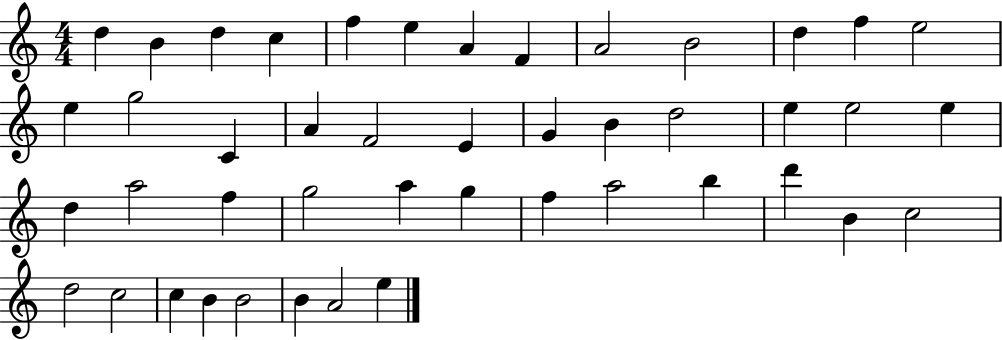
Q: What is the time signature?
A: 4/4